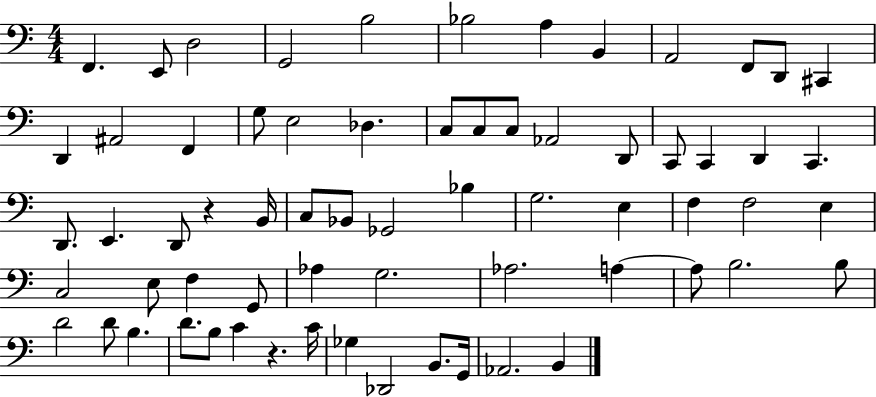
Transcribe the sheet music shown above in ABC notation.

X:1
T:
M:4/4
L:1/8
K:C clef=bass
F,,3 E,, D,4 | G,,4 B,4 | _B,4 A,2 =B,,2 | A,,4 F,, D,, ^C,,2 |
D,,2 ^A,,4 F,,2 | G, E,4 _D,3 | C, C, C, _A,,4 D,, | C,, C,,2 D,,2 C,,3 |
D,,3/2 E,,3 D,, z2 B,,/2 | C, _B,, _G,,4 _B,2 | G,6 E,2 | F,2 F,4 E,2 |
C,4 E, F,2 G,, | _A,2 G,6 | _A,6 =A,2- | A, B,6 B, |
D4 D B,3 | D3/2 B, C2 z3 C/2 | _G,2 _D,,4 B,,3/2 =G,,/2 | _A,,6 B,,2 |]